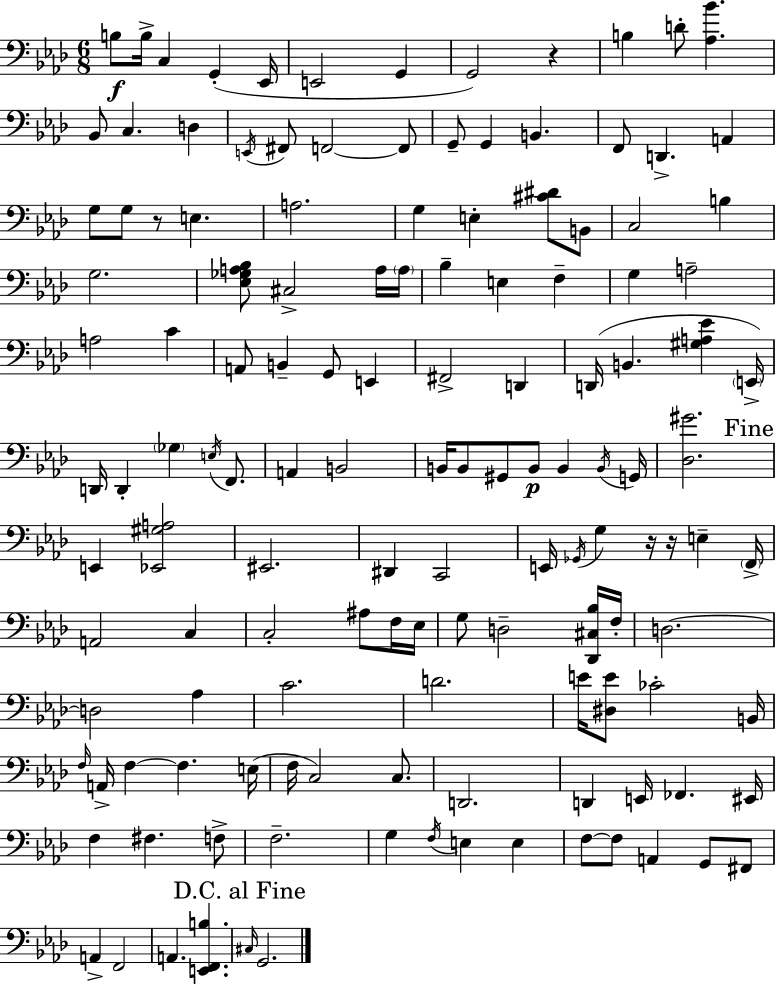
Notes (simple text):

B3/e B3/s C3/q G2/q Eb2/s E2/h G2/q G2/h R/q B3/q D4/e [Ab3,Bb4]/q. Bb2/e C3/q. D3/q {E2/s} F#2/e F2/h F2/e G2/e G2/q B2/q. F2/e D2/q. A2/q G3/e G3/e R/e E3/q. A3/h. G3/q E3/q [C#4,D#4]/e B2/e C3/h B3/q G3/h. [Eb3,Gb3,A3,Bb3]/e C#3/h A3/s A3/s Bb3/q E3/q F3/q G3/q A3/h A3/h C4/q A2/e B2/q G2/e E2/q F#2/h D2/q D2/s B2/q. [G#3,A3,Eb4]/q E2/s D2/s D2/q Gb3/q {E3/s} F2/e. A2/q B2/h B2/s B2/e G#2/e B2/e B2/q {B2/s} G2/s [Db3,G#4]/h. E2/q [Eb2,G#3,A3]/h E#2/h. D#2/q C2/h E2/s {Gb2/s} G3/q R/s R/s E3/q F2/s A2/h C3/q C3/h A#3/e F3/s Eb3/s G3/e D3/h [Db2,C#3,Bb3]/s F3/s D3/h. D3/h Ab3/q C4/h. D4/h. E4/s [D#3,E4]/e Cb4/h B2/s {F3/s} A2/s F3/q F3/q. E3/s F3/s C3/h C3/e. D2/h. D2/q E2/s Fb2/q. E#2/s F3/q F#3/q. F3/e F3/h. G3/q {F3/s} E3/q E3/q F3/e F3/e A2/q G2/e F#2/e A2/q F2/h A2/q. [E2,F2,B3]/q. {C#3/s} G2/h.